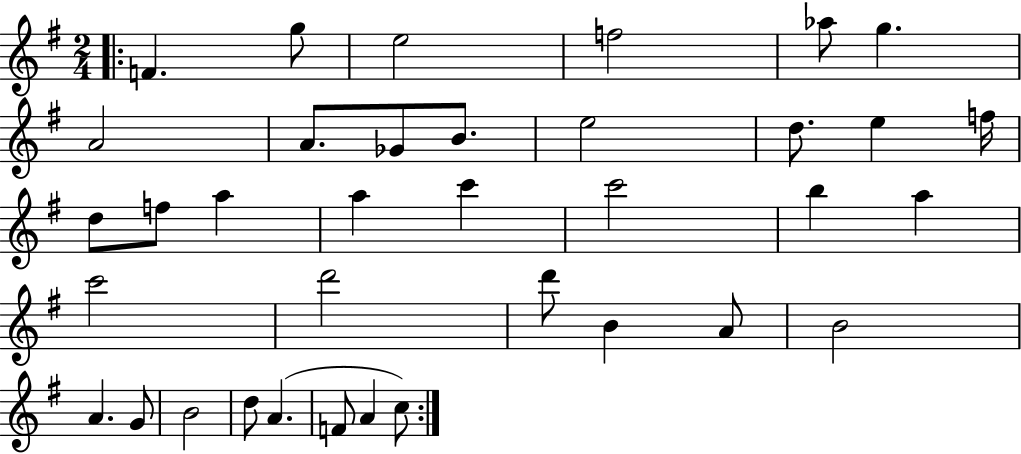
F4/q. G5/e E5/h F5/h Ab5/e G5/q. A4/h A4/e. Gb4/e B4/e. E5/h D5/e. E5/q F5/s D5/e F5/e A5/q A5/q C6/q C6/h B5/q A5/q C6/h D6/h D6/e B4/q A4/e B4/h A4/q. G4/e B4/h D5/e A4/q. F4/e A4/q C5/e